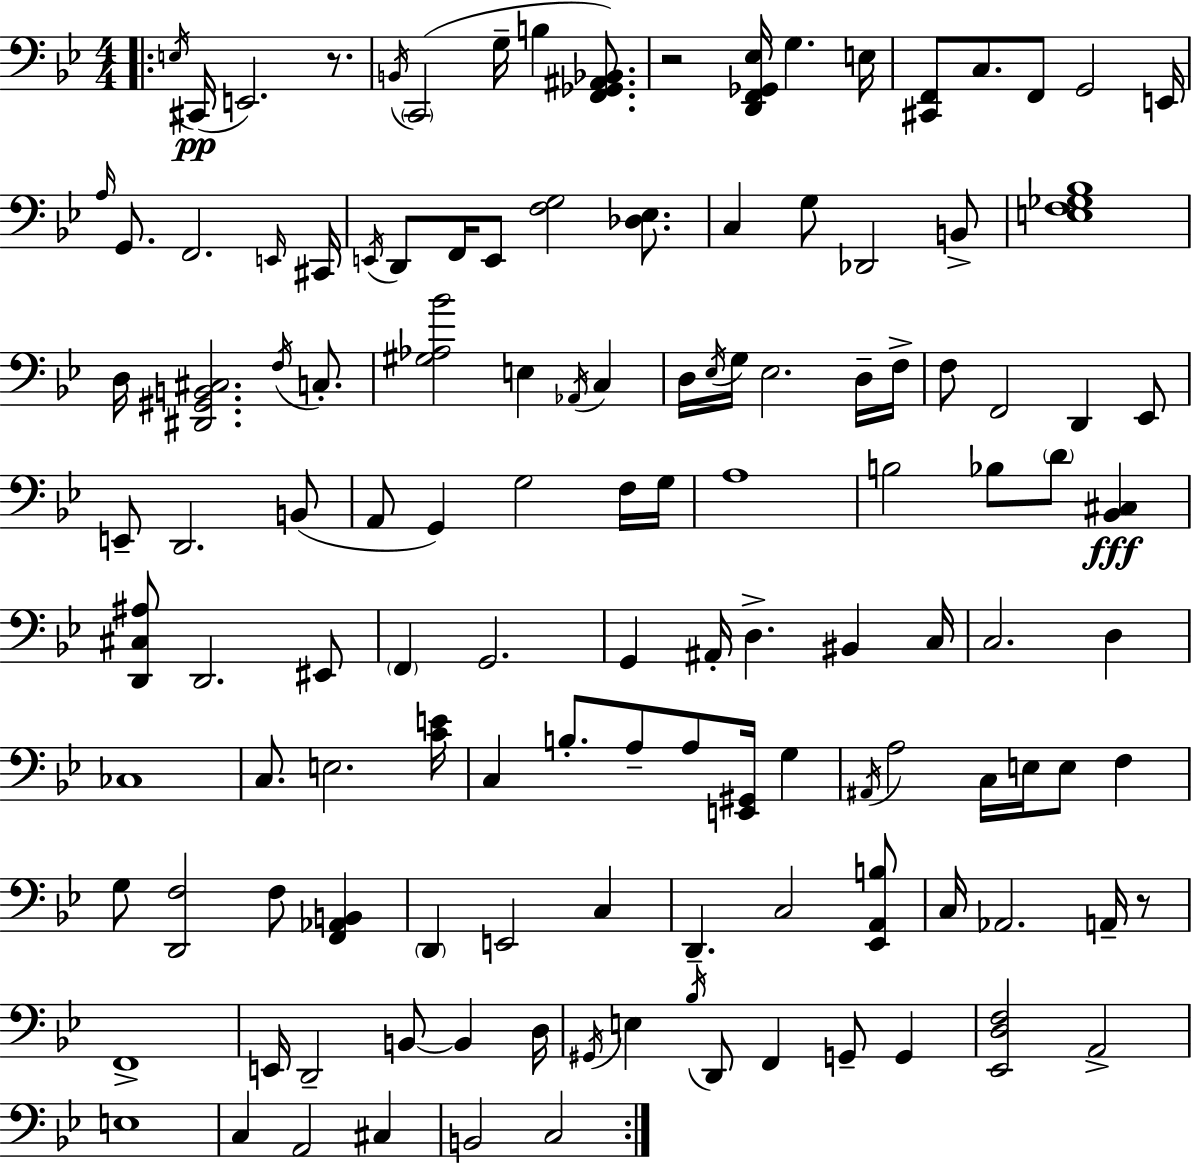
X:1
T:
M:4/4
L:1/8
K:Gm clef=bass
|: {/=E,/2} (!pp!^C,,/2 =E,,6) z3/2 | {/=B,,/2} (C,,4 !tenuto!G,/2 =B,2 [F,,_G,,^A,,_B,,]3/2) | z4 [D,,F,,_G,,E,]/2 =G,3 =E,/2 | [^C,,F,,] =C,3/2 F,, G,,4 =E,,/2 |
{A,/2} G,,3/2 F,,6 {=E,,/2} ^C,,/2 | {/=E,,/2} D,, F,,/2 =E,, [F,G,]4 [_D,_E,]3/2 | C,2 G, _D,,4 !accent!=B,, | [=E,F,_G,B,]8 |
D,/2 [^D,,^G,,=B,,^C,]6 {/F,/2} .=C,3/2 | [^G,_A,B]4 =E,2 {/_A,,/2} C,2 | D,/2 {/E,/2} G,/2 E,6 !tenuto!D,/2 !accent!F,/2 | F, F,,4 D,,2 E,, |
!tenuto!=E,, D,,6 (=B,, | A,, G,,2) G,4 F,/2 G,/2 | A,8 | =B,4 _B, D !fff![_B,,^C,]2 |
[D,,^C,^A,] D,,6 ^E,, | F,,2 G,,6 | G,,2 .^A,,/2 !accent!D,3 ^B,,2 C,/2 | C,6 D,2 |
_C,8 | C,3/2 =E,6 [C=E]/2 | C,2 .=B,3/2 !tenuto!A, A, [=E,,^G,,]/2 =G,2 | {/^A,,/2} =A,4 C,/2 =E,/2 =E, F,2 |
G, [D,,F,]4 F, [F,,_A,,=B,,]2 | D,,2 =E,,4 C,2 | !tenuto!D,,3 C,4 [E,,A,,=B,] | C,/2 _A,,6 !tenuto!=A,,/2 z |
!accent!F,,8 | =E,,/2 !tenuto!D,,4 =B,,- =B,,2 D,/2 | {/^G,,/2} =E,2 {/B,/2} D,, F,,2 !tenuto!=G,, =G,,2 | [E,,D,F,]4 !accent!A,,4 |
=E,8 | C,2 A,,4 ^C,2 | =B,,4 C,4 :|